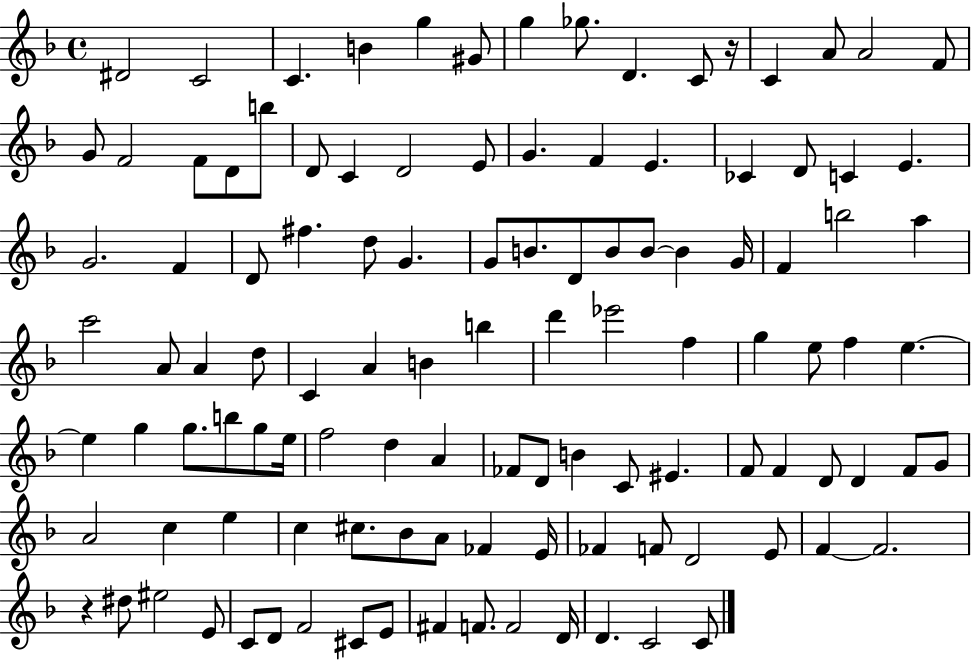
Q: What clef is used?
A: treble